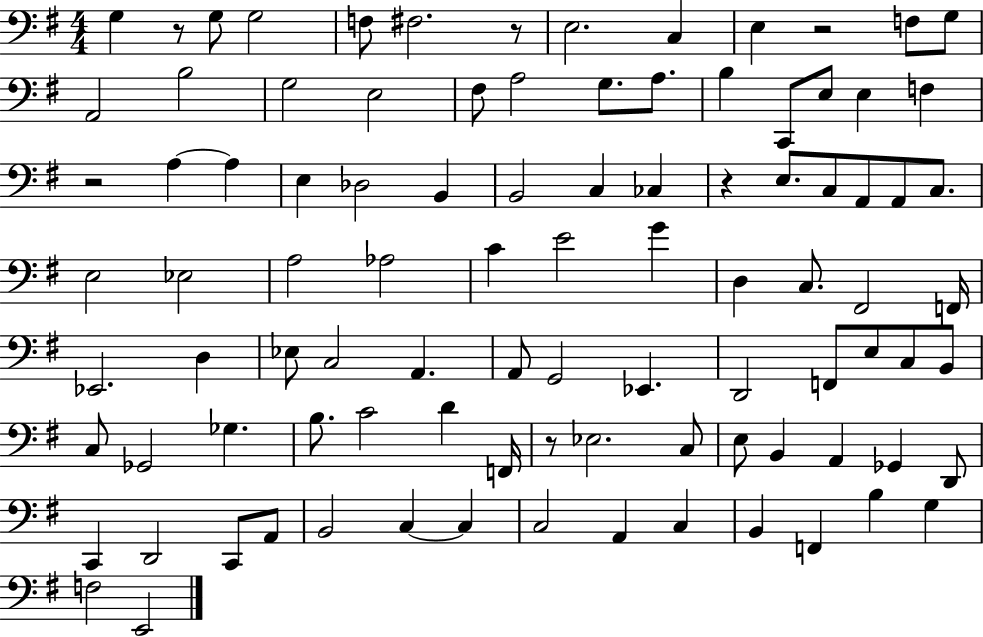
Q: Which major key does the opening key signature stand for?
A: G major